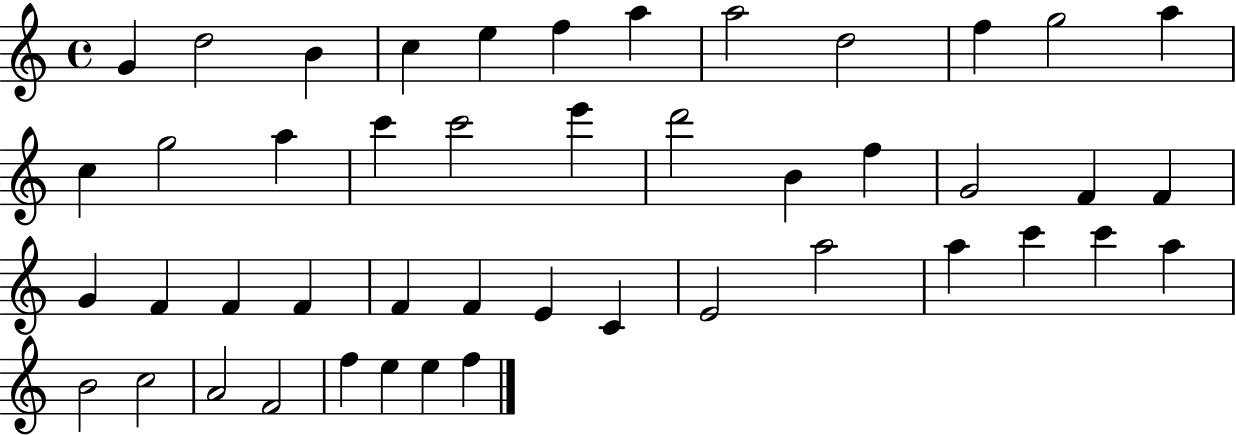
X:1
T:
M:C
L:1/8
K:C
G2 d4 B2 | c2 e2 f2 a2 | a4 d4 | f2 g4 a2 |
c2 g4 a2 | c'2 c'4 e'2 | d'4 B2 f2 | G4 F2 F2 |
G2 F2 F2 F2 | F2 F2 E2 C2 | E4 a4 | a2 c'2 c'2 a2 |
B4 c4 | A4 F4 | f2 e2 e2 f2 |]